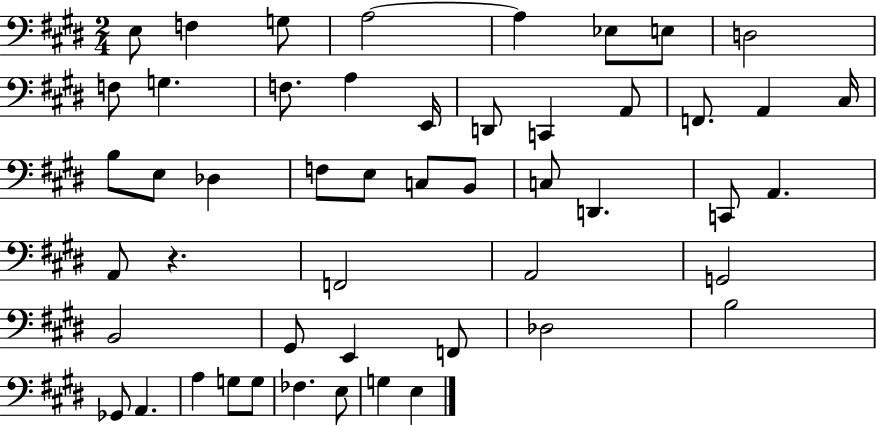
E3/e F3/q G3/e A3/h A3/q Eb3/e E3/e D3/h F3/e G3/q. F3/e. A3/q E2/s D2/e C2/q A2/e F2/e. A2/q C#3/s B3/e E3/e Db3/q F3/e E3/e C3/e B2/e C3/e D2/q. C2/e A2/q. A2/e R/q. F2/h A2/h G2/h B2/h G#2/e E2/q F2/e Db3/h B3/h Gb2/e A2/q. A3/q G3/e G3/e Fb3/q. E3/e G3/q E3/q